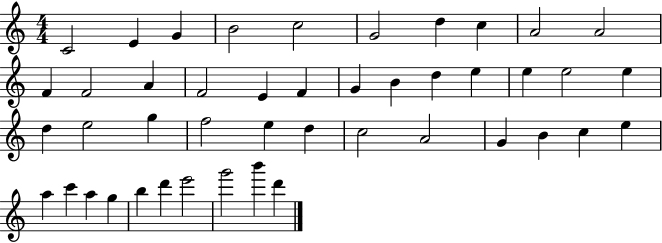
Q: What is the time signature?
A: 4/4